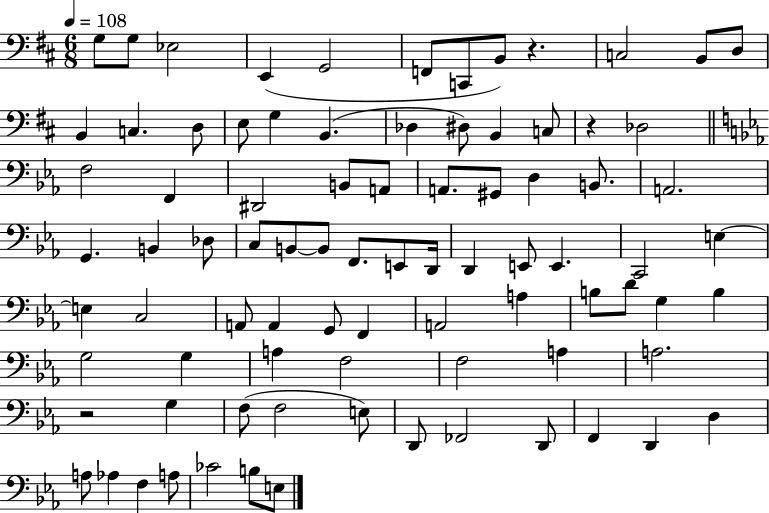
{
  \clef bass
  \numericTimeSignature
  \time 6/8
  \key d \major
  \tempo 4 = 108
  g8 g8 ees2 | e,4( g,2 | f,8 c,8 b,8) r4. | c2 b,8 d8 | \break b,4 c4. d8 | e8 g4 b,4.( | des4 dis8) b,4 c8 | r4 des2 | \break \bar "||" \break \key ees \major f2 f,4 | dis,2 b,8 a,8 | a,8. gis,8 d4 b,8. | a,2. | \break g,4. b,4 des8 | c8 b,8~ b,8 f,8. e,8 d,16 | d,4 e,8 e,4. | c,2 e4~ | \break e4 c2 | a,8 a,4 g,8 f,4 | a,2 a4 | b8 d'8 g4 b4 | \break g2 g4 | a4 f2 | f2 a4 | a2. | \break r2 g4 | f8( f2 e8) | d,8 fes,2 d,8 | f,4 d,4 d4 | \break a8 aes4 f4 a8 | ces'2 b8 e8 | \bar "|."
}